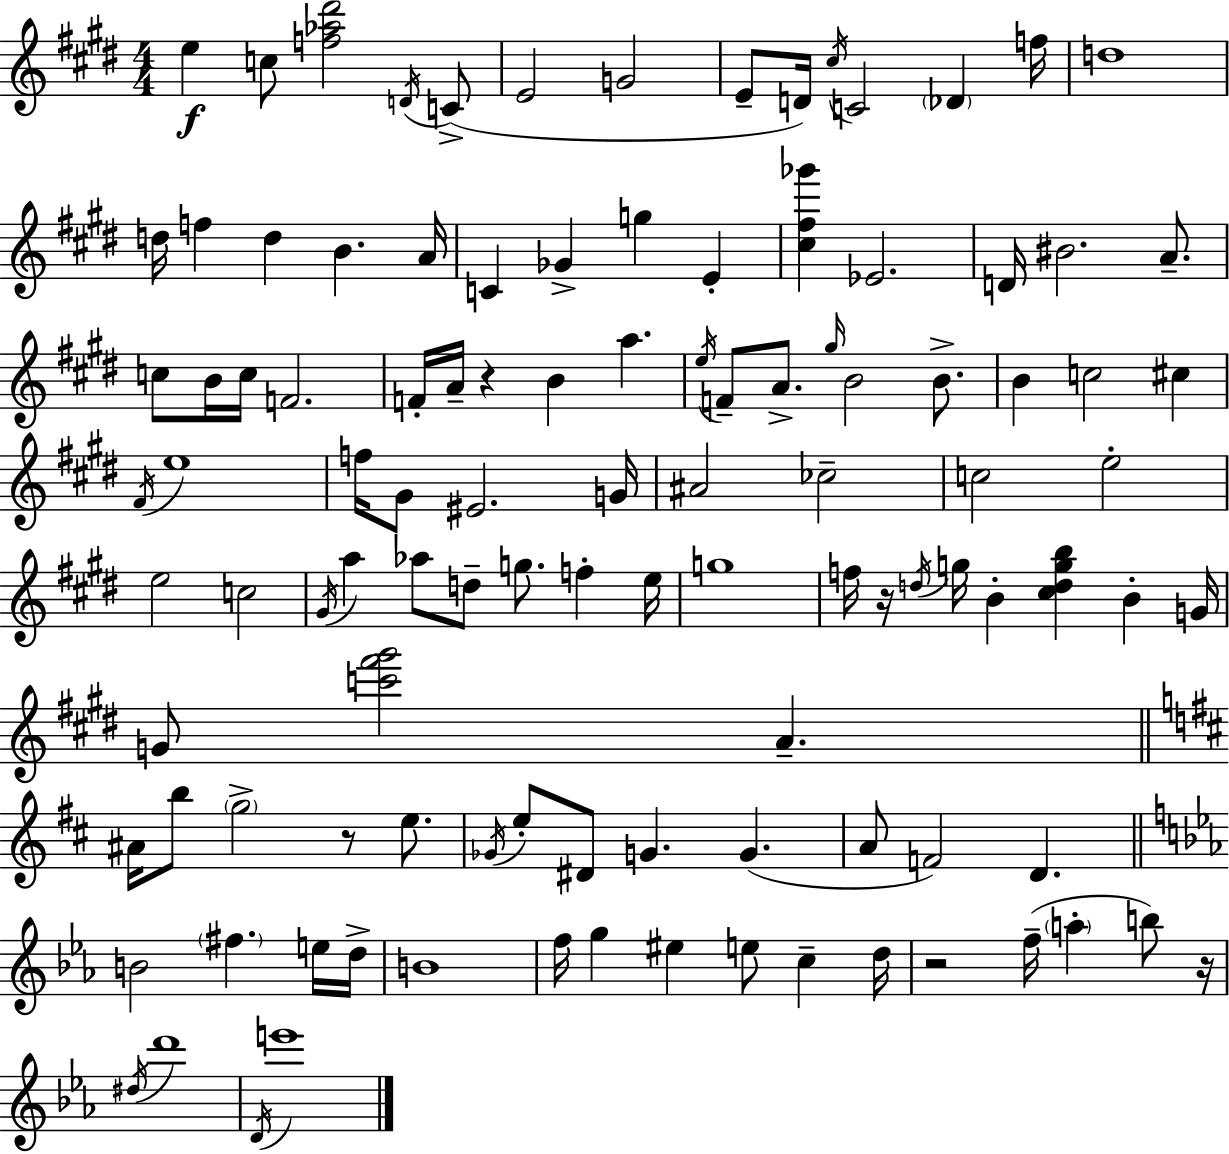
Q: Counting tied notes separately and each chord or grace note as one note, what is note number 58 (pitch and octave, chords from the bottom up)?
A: G#4